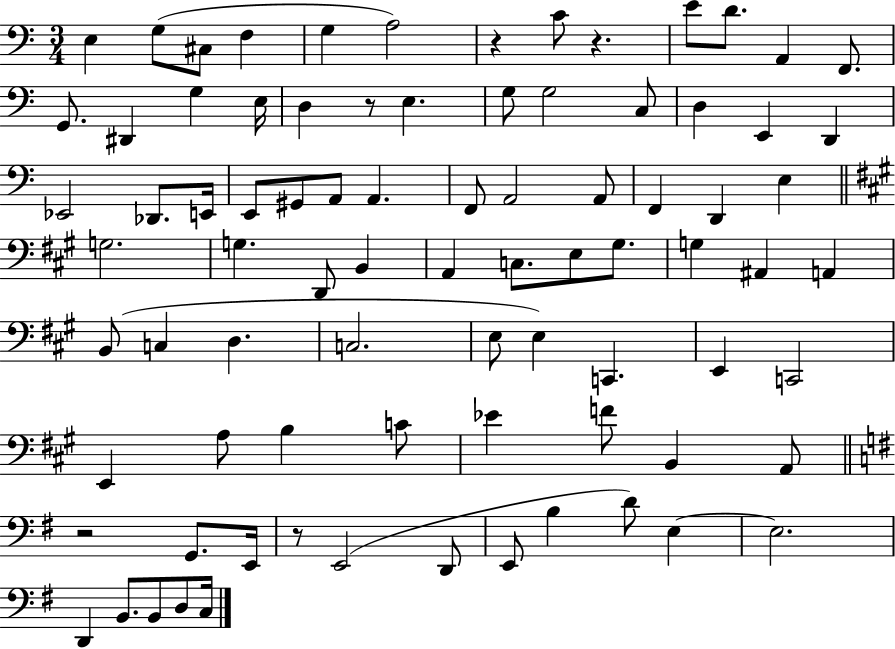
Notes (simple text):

E3/q G3/e C#3/e F3/q G3/q A3/h R/q C4/e R/q. E4/e D4/e. A2/q F2/e. G2/e. D#2/q G3/q E3/s D3/q R/e E3/q. G3/e G3/h C3/e D3/q E2/q D2/q Eb2/h Db2/e. E2/s E2/e G#2/e A2/e A2/q. F2/e A2/h A2/e F2/q D2/q E3/q G3/h. G3/q. D2/e B2/q A2/q C3/e. E3/e G#3/e. G3/q A#2/q A2/q B2/e C3/q D3/q. C3/h. E3/e E3/q C2/q. E2/q C2/h E2/q A3/e B3/q C4/e Eb4/q F4/e B2/q A2/e R/h G2/e. E2/s R/e E2/h D2/e E2/e B3/q D4/e E3/q E3/h. D2/q B2/e. B2/e D3/e C3/s